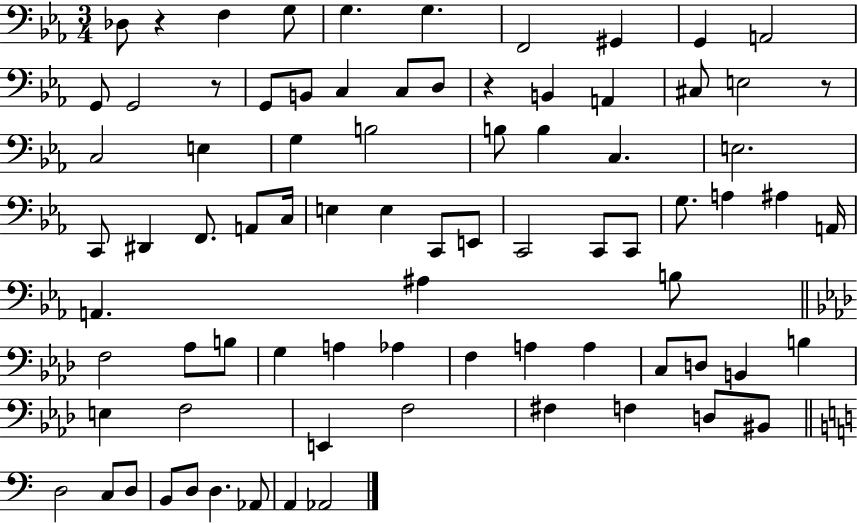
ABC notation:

X:1
T:
M:3/4
L:1/8
K:Eb clef=bass
_D, z2 F,2 G, | G,3 G,3 | F,,4 ^G,,2 | G,,2 =A,,4 |
G,, G,,4 z | G,, =B,, C,2 C, D, | z2 =B,,2 =A,,2 | ^C, =E,4 z |
C,4 =E,2 | G,2 =B,4 | =B, =B,2 C,3 | =E,6 |
C,, ^D,,2 F,,3/2 =A,, C,/2 | =E,2 =E,2 C,, =E,, | C,,4 C,, C,, | G,3/2 =A,2 ^A,2 =A,,/2 |
=A,,3 ^A,2 =B, ||
K:Fm clef=bass
F,4 A, =B, | G,2 =A,2 _A,2 | F,2 =A,2 =A,2 | C, =D, =B,,2 =B,2 |
=E,2 F,4 | =E,,2 F,4 | ^F,2 =F,2 =D, ^B,, ||
K:C clef=bass
D,4 C, D, | B,, D, D,3 _A,, | A,,2 _A,,4 |]